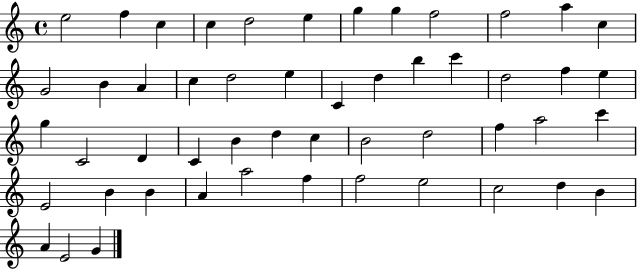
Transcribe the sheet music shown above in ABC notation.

X:1
T:
M:C
L:1/8
K:C
e4 f2 c2 | c2 d4 e2 | g2 g2 f4 | f4 a2 c2 |
G4 B2 A2 | c2 d4 e2 | C2 d2 b2 c'2 | d4 f2 e2 |
g2 C4 D2 | C2 B2 d2 c2 | B4 d4 | f2 a4 c'2 |
E4 B2 B2 | A2 a4 f2 | f4 e4 | c4 d2 B2 |
A2 E4 G2 |]